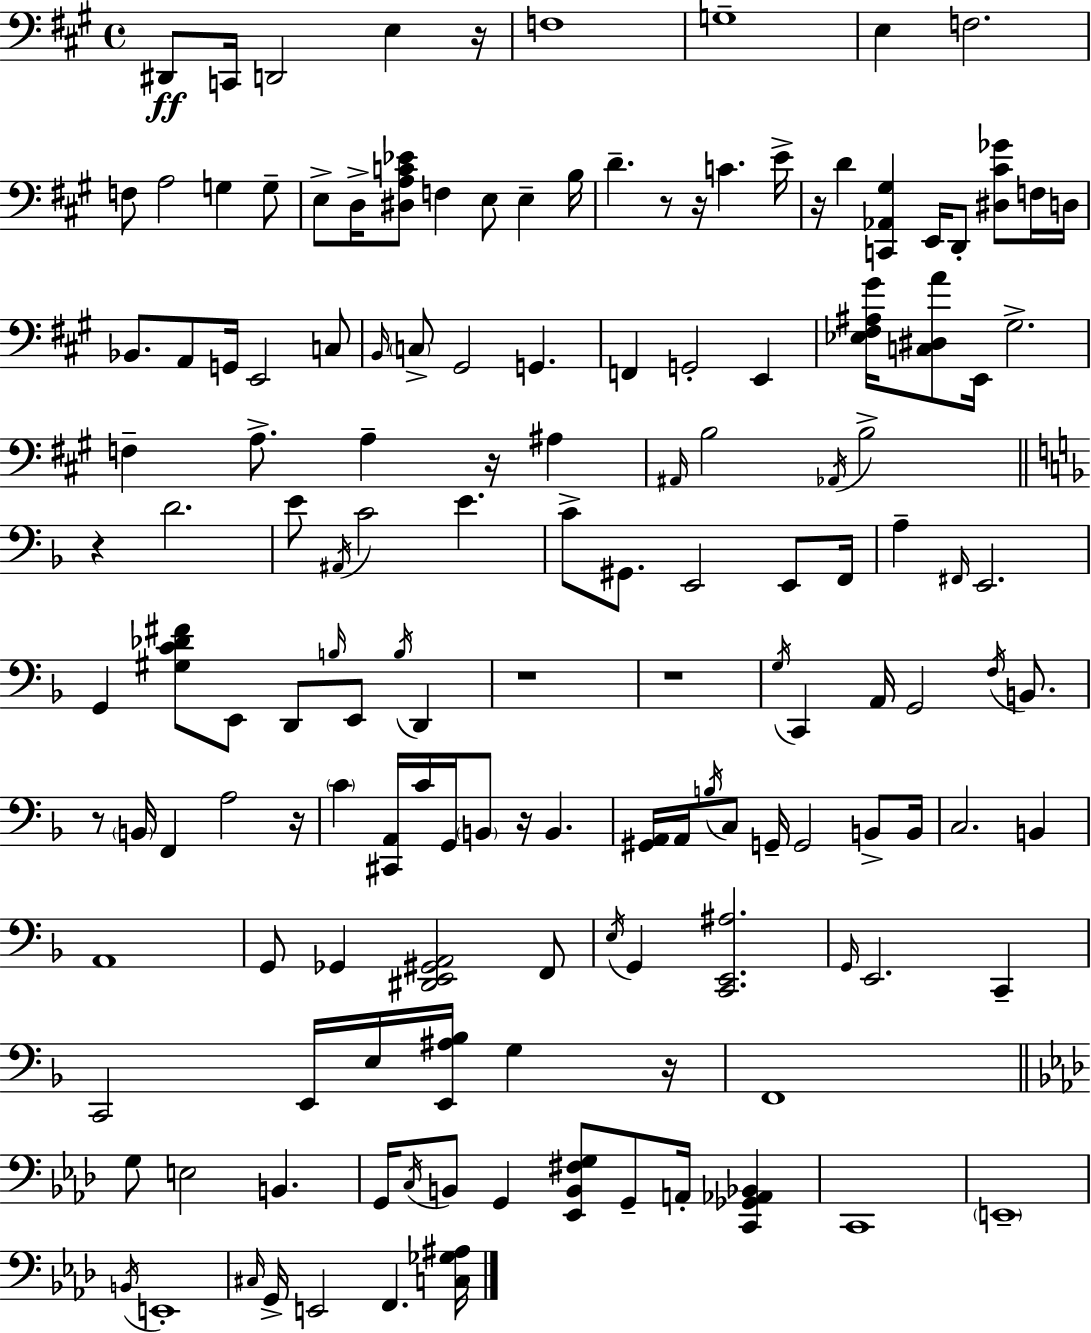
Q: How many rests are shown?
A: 12